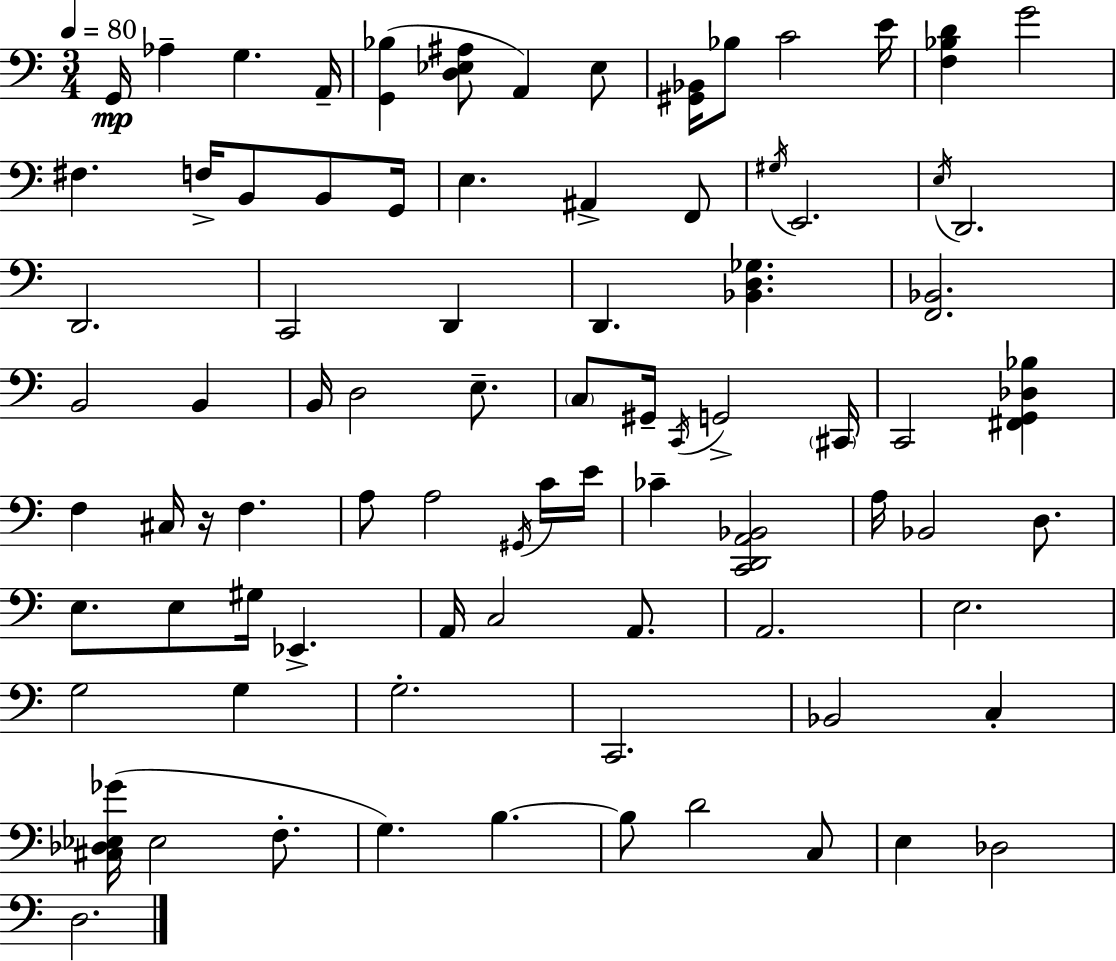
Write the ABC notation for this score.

X:1
T:
M:3/4
L:1/8
Q:1/4=80
K:C clef=bass
!mp!G,,/2 !tenuto!_A,2 G,3 !tenuto!=A,,/2 | ([G,,_B,]2 [D,_E,^A,] =A,,2) _E, | [^G,,_B,,]/2 _B, C4 E/2 | [F,_B,D]2 G4 |
^F,3 !accent!=F,/2 B,, B,, G,,/2 | E,3 !accent!^A,,2 F,, | {/^G,/2} E,,6 | {/E,/2} D,,6 |
D,,6 | C,,4 D,,2 | D,,3 [_B,,D,_G,]3 | [F,,_B,,]6 |
B,,4 B,,2 | B,,/2 D,4 !tenuto!E,3/2 | C, !tenuto!^G,,/2 {/C,,/2} !accent!=G,,4 ^C,,/2 | C,,4 [^F,,G,,_D,_B,]2 |
F,2 ^C,/2 z/2 F,3 | A, A,4 {/^G,,/2} C/2 E/2 | !tenuto!_C2 [=C,,D,,A,,_B,,]4 | A,/2 _B,,4 D,3/2 |
E,3/2 E, ^G,/2 !accent!_E,,3 | A,,/2 C,4 A,,3/2 | A,,6 | E,6 |
G,4 G,2 | .G,6 | C,,6 | _B,,4 .C,2 |
([^C,_D,_E,_G]/2 _E,4 .F,3/2 | G,3) B,3- | B, D4 C, | E,2 _D,4 |
D,6 |]